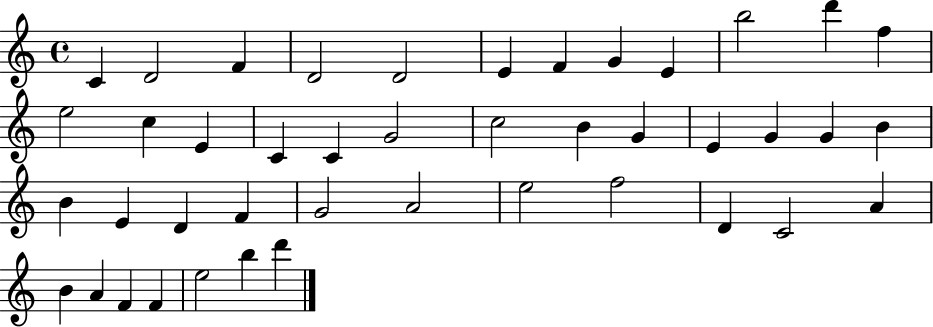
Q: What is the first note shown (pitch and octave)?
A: C4